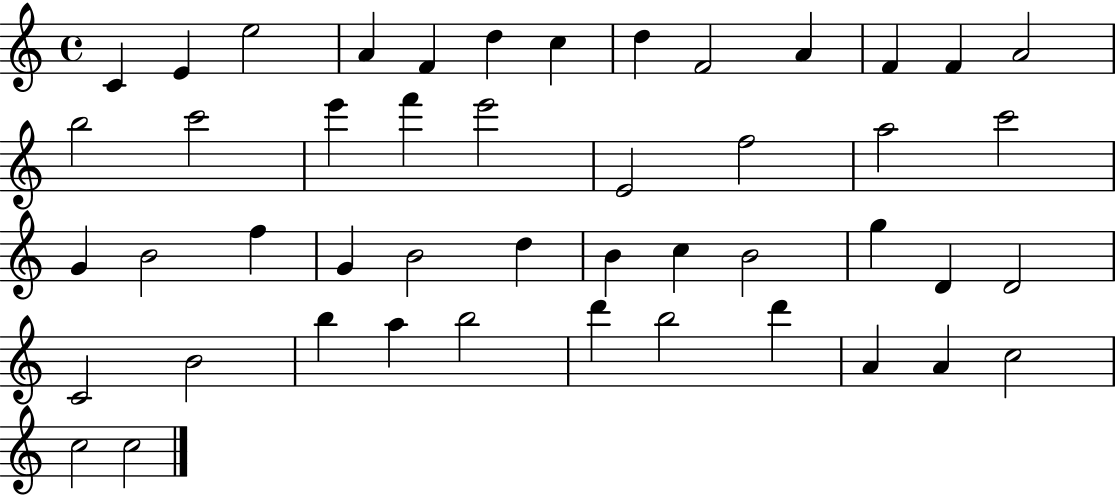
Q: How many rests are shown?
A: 0